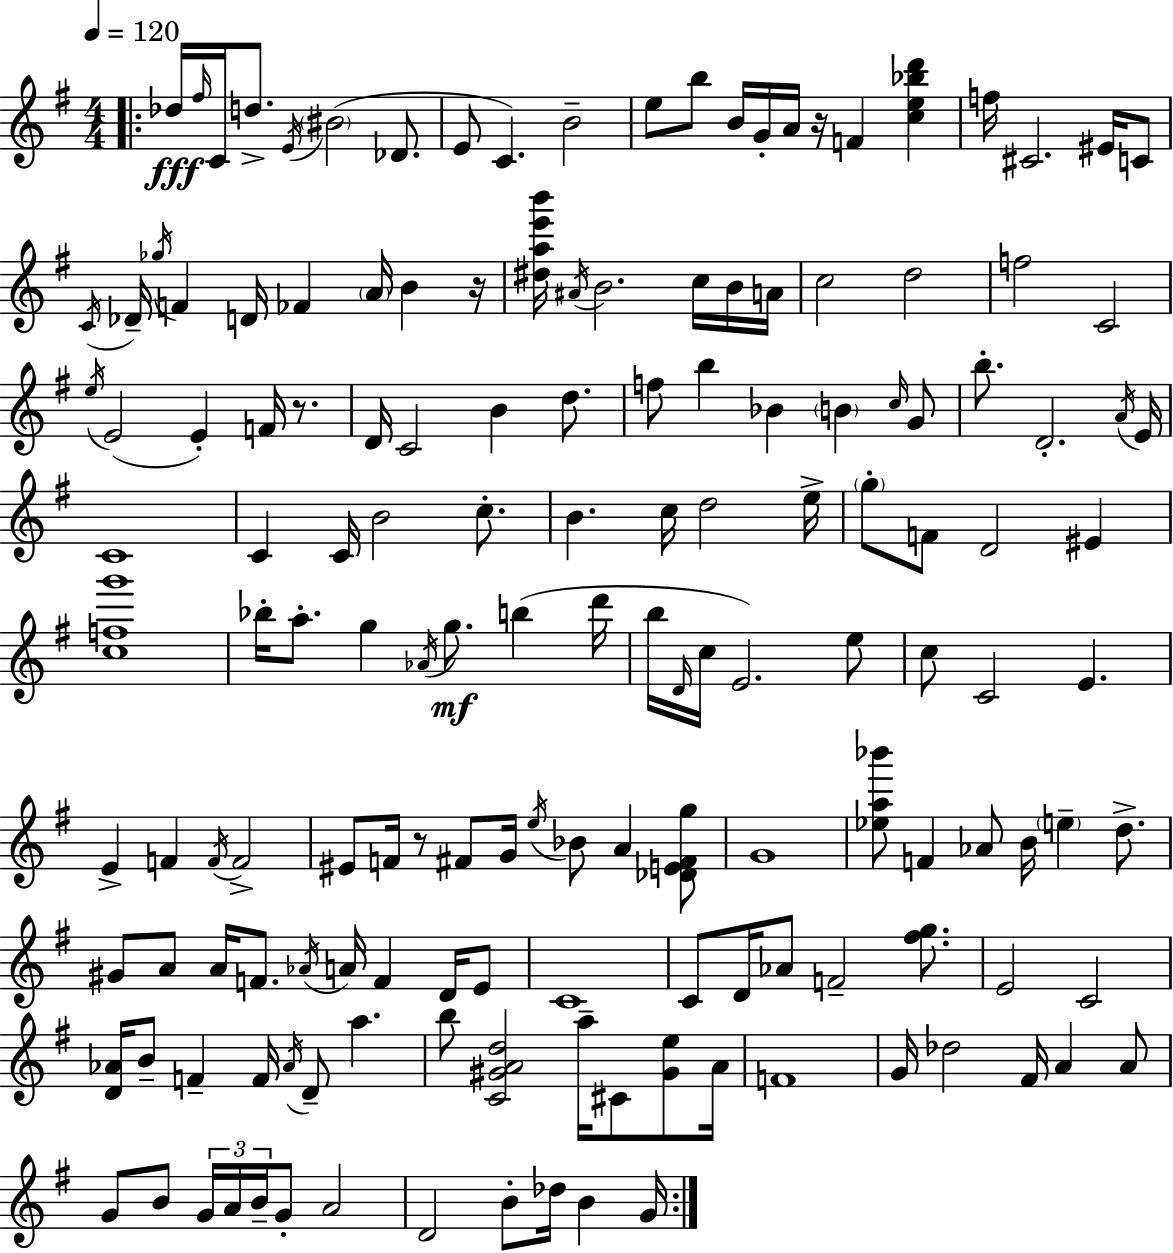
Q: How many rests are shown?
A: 4